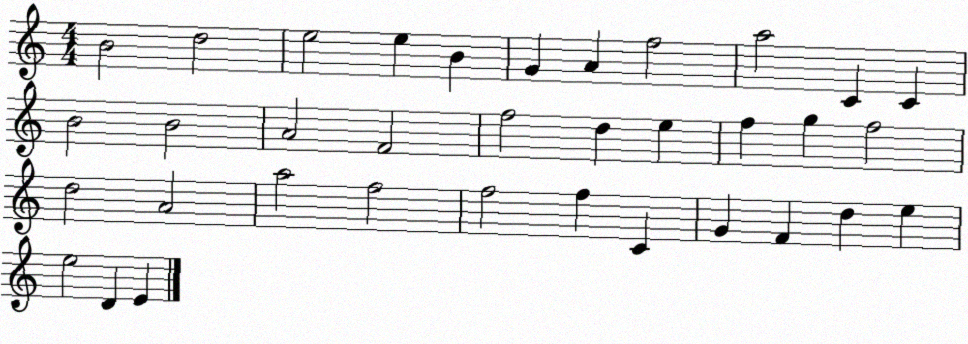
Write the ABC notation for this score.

X:1
T:
M:4/4
L:1/8
K:C
B4 d4 | e4 e2 B2 | G2 A2 f4 | a4 C2 C2 |
B4 B4 | A4 F4 | f4 d2 e2 | f2 g2 f4 |
d4 A4 | a4 f4 | f4 f2 C2 | G2 F2 d2 e2 |
e4 D2 E2 |]